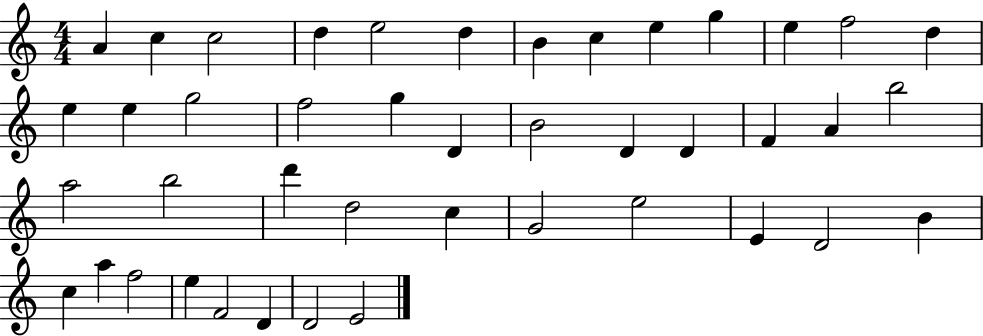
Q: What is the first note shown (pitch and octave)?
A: A4